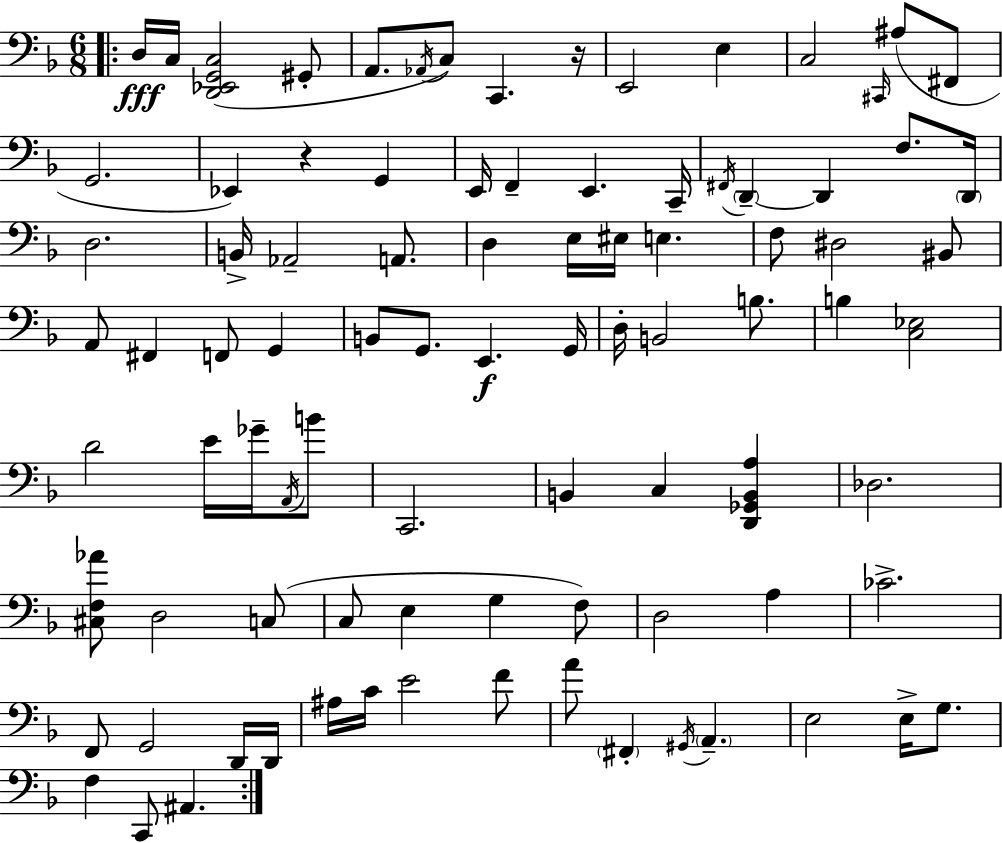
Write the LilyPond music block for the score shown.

{
  \clef bass
  \numericTimeSignature
  \time 6/8
  \key d \minor
  \repeat volta 2 { \bar ".|:" d16\fff c16 <d, ees, g, c>2( gis,8-. | a,8. \acciaccatura { aes,16 }) c8 c,4. r16 | e,2 e4 | c2 \grace { cis,16 } ais8( fis,8 | \break g,2. | ees,4) r4 g,4 | e,16 f,4-- e,4. c,16-- | \acciaccatura { fis,16 } \parenthesize d,4--~ d,4 f8. \parenthesize d,16 | \break d2. | b,16-> aes,2-- a,8. | d4 e16 eis16 e4. | f8 dis2 bis,8 | \break a,8 fis,4 f,8 g,4 | b,8 g,8. e,4.\f g,16 | d16-. b,2 b8. | b4 <c ees>2 | \break d'2 e'16 ges'16-- \acciaccatura { a,16 } b'8 | c,2. | b,4 c4 <d, ges, b, a>4 | des2. | \break <cis f aes'>8 d2 c8( | c8 e4 g4 f8) | d2 a4 | ces'2.-> | \break f,8 g,2 d,16 d,16 | ais16 c'16 e'2 f'8 | a'8 \parenthesize fis,4-. \acciaccatura { gis,16 } \parenthesize a,4.-- | e2 e16-> g8. | \break f4 c,8 ais,4. | }
}